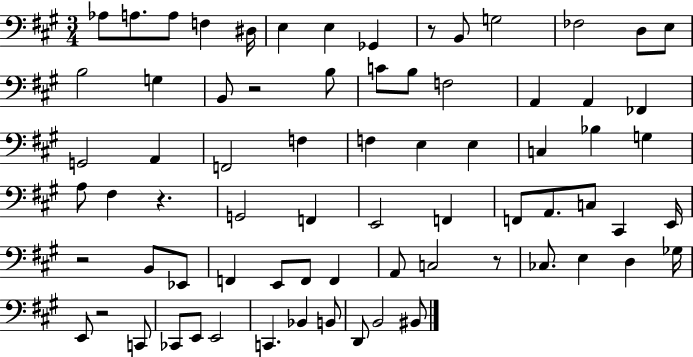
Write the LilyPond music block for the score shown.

{
  \clef bass
  \numericTimeSignature
  \time 3/4
  \key a \major
  aes8 a8. a8 f4 dis16 | e4 e4 ges,4 | r8 b,8 g2 | fes2 d8 e8 | \break b2 g4 | b,8 r2 b8 | c'8 b8 f2 | a,4 a,4 fes,4 | \break g,2 a,4 | f,2 f4 | f4 e4 e4 | c4 bes4 g4 | \break a8 fis4 r4. | g,2 f,4 | e,2 f,4 | f,8 a,8. c8 cis,4 e,16 | \break r2 b,8 ees,8 | f,4 e,8 f,8 f,4 | a,8 c2 r8 | ces8. e4 d4 ges16 | \break e,8 r2 c,8 | ces,8 e,8 e,2 | c,4. bes,4 b,8 | d,8 b,2 bis,8 | \break \bar "|."
}